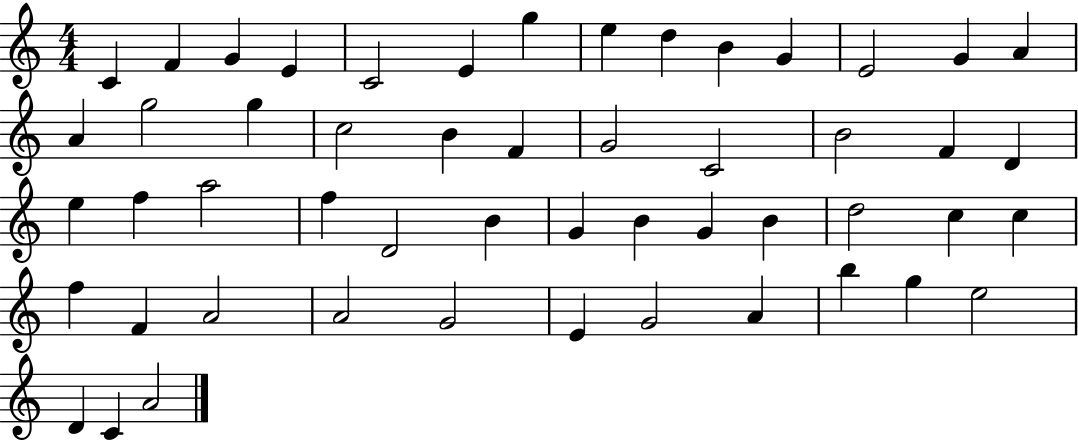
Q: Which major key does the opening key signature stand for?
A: C major